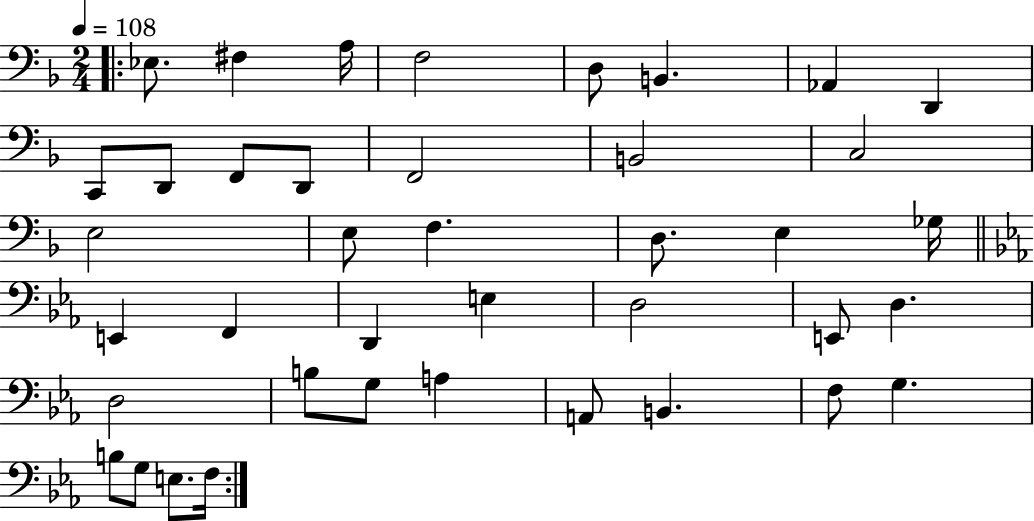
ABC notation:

X:1
T:
M:2/4
L:1/8
Q:1/4=108
K:F clef=bass
|: _E,3/2 ^F,2 A,/2 | F,4 | D, =B,,3 | _A,,2 D,,2 |
C,, D,, F,, D,, | F,,4 | =B,,4 | C,4 |
E,4 | E, F,3 | D,3/2 E,2 _G,/2 ||
K:Cm clef=bass
=E,,2 F,,2 | D,,2 =E,2 | D,4 | =E,, D,3 |
D,4 | =B, G, =A,2 | =A,, =B,,3 | F, G,3 |
=B, G, =E,3/2 F,/2 :|